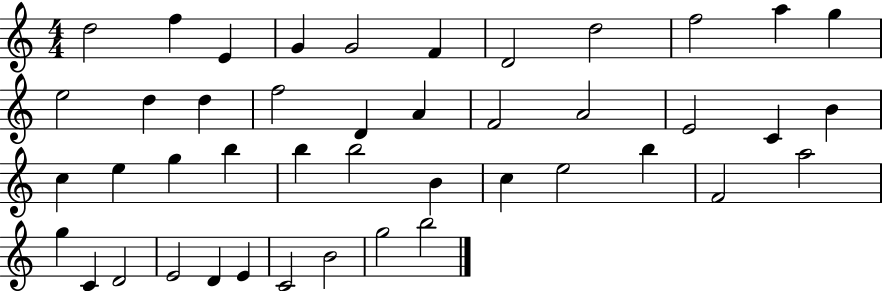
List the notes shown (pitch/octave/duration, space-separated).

D5/h F5/q E4/q G4/q G4/h F4/q D4/h D5/h F5/h A5/q G5/q E5/h D5/q D5/q F5/h D4/q A4/q F4/h A4/h E4/h C4/q B4/q C5/q E5/q G5/q B5/q B5/q B5/h B4/q C5/q E5/h B5/q F4/h A5/h G5/q C4/q D4/h E4/h D4/q E4/q C4/h B4/h G5/h B5/h